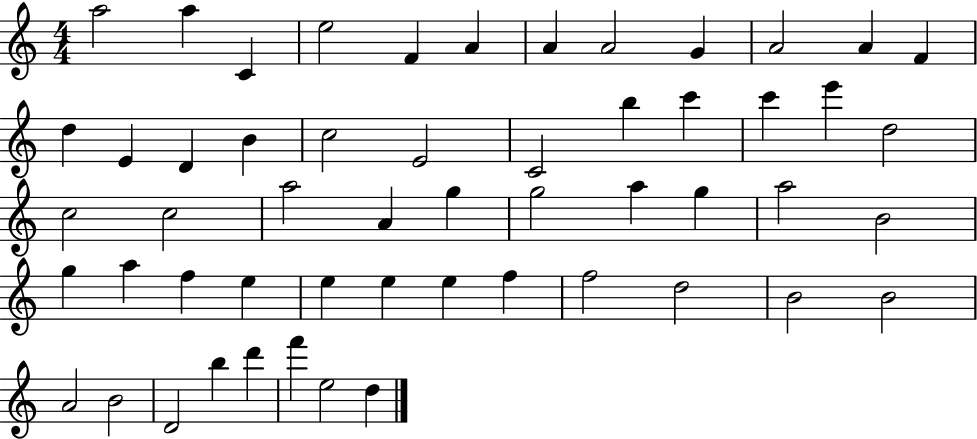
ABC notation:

X:1
T:
M:4/4
L:1/8
K:C
a4 a2 C2 | e4 F2 A2 | A2 A4 G2 | A4 A2 F2 |
d2 E2 D2 B2 | c4 E4 | C4 b2 c'2 | c'2 e'2 d4 |
c4 c4 | a4 A2 g2 | g4 a2 g2 | a4 B4 |
g2 a2 f2 e2 | e2 e2 e2 f2 | f4 d4 | B4 B4 |
A4 B4 | D4 b2 d'2 | f'2 e4 d2 |]